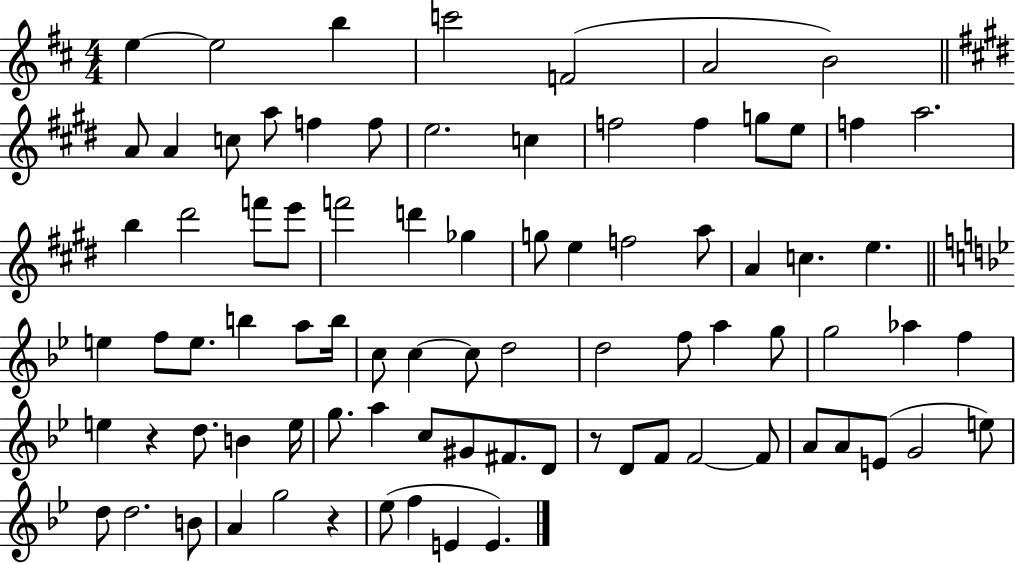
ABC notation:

X:1
T:
M:4/4
L:1/8
K:D
e2- e4 b2 | =c'4 (=F4 | A4 B4) ||
K:E
A A2 =c a =f2 =f | e6 =c2 | =f4 =f2 =g e | =f2 a6 |
b2 d'4 =f' e' | =f'4 =d'2 _g2 | =g e2 =f4 a | A2 =c3 e3 ||
K:Bb
=e2 f =e3/2 =b2 a =b/2 | c c2- c d4 | d4 f a2 g | g4 _a2 f2 |
=e2 z2 d3/2 =B2 =e/2 | g3/2 a2 c ^G ^F3/2 D | z D F F4- F | A A (=E G4 =e) |
d d6 =B | A2 g4 z2 | (e f2 =E2 =E3) |]